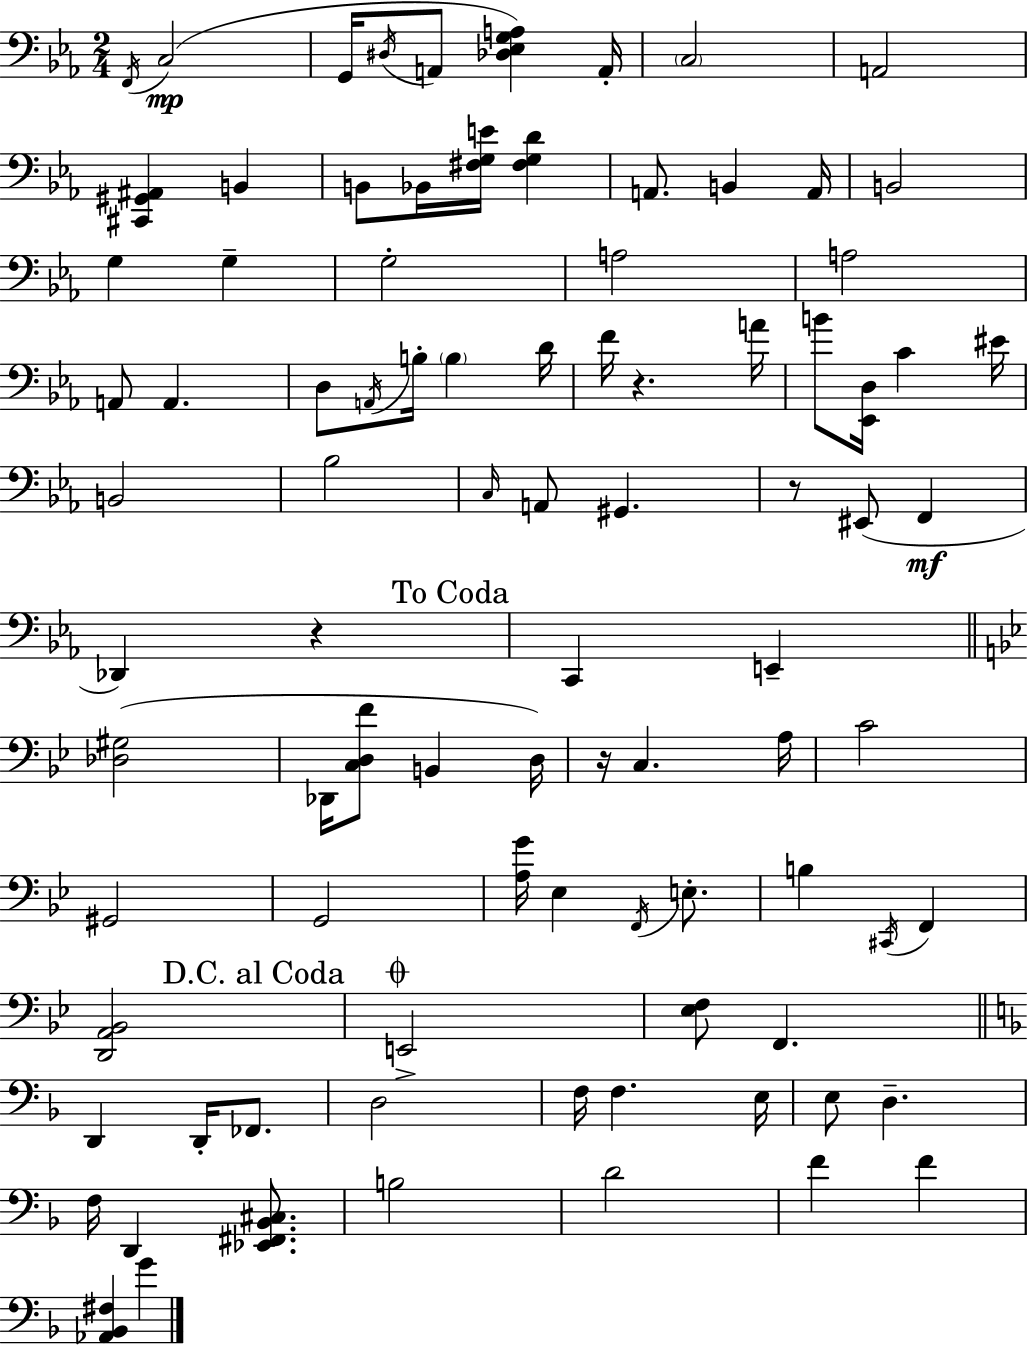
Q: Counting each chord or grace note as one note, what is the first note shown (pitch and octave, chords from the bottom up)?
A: F2